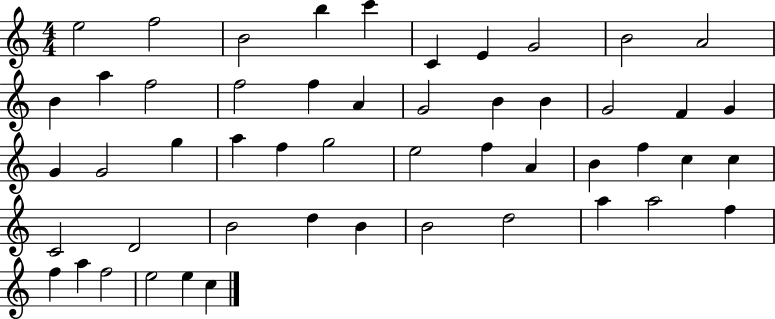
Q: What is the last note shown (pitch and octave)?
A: C5